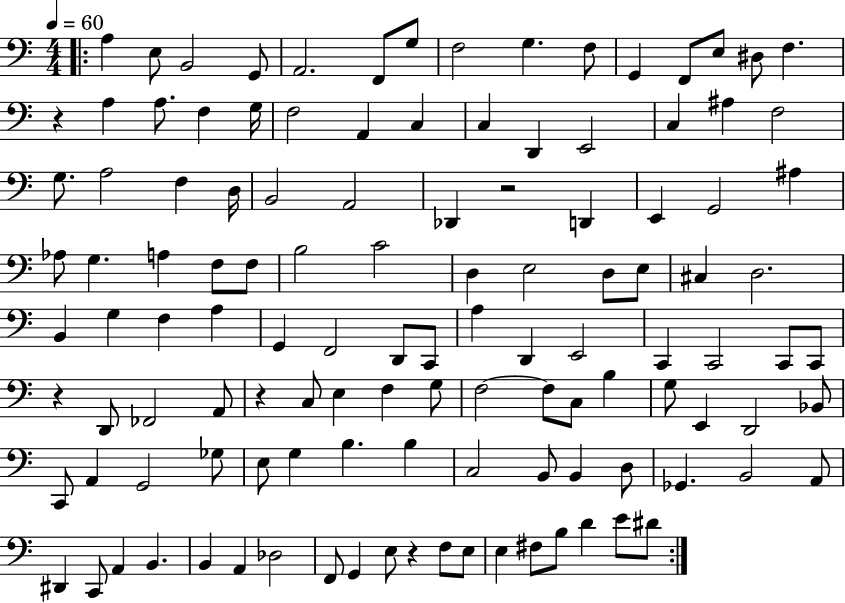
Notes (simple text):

A3/q E3/e B2/h G2/e A2/h. F2/e G3/e F3/h G3/q. F3/e G2/q F2/e E3/e D#3/e F3/q. R/q A3/q A3/e. F3/q G3/s F3/h A2/q C3/q C3/q D2/q E2/h C3/q A#3/q F3/h G3/e. A3/h F3/q D3/s B2/h A2/h Db2/q R/h D2/q E2/q G2/h A#3/q Ab3/e G3/q. A3/q F3/e F3/e B3/h C4/h D3/q E3/h D3/e E3/e C#3/q D3/h. B2/q G3/q F3/q A3/q G2/q F2/h D2/e C2/e A3/q D2/q E2/h C2/q C2/h C2/e C2/e R/q D2/e Fb2/h A2/e R/q C3/e E3/q F3/q G3/e F3/h F3/e C3/e B3/q G3/e E2/q D2/h Bb2/e C2/e A2/q G2/h Gb3/e E3/e G3/q B3/q. B3/q C3/h B2/e B2/q D3/e Gb2/q. B2/h A2/e D#2/q C2/e A2/q B2/q. B2/q A2/q Db3/h F2/e G2/q E3/e R/q F3/e E3/e E3/q F#3/e B3/e D4/q E4/e D#4/e